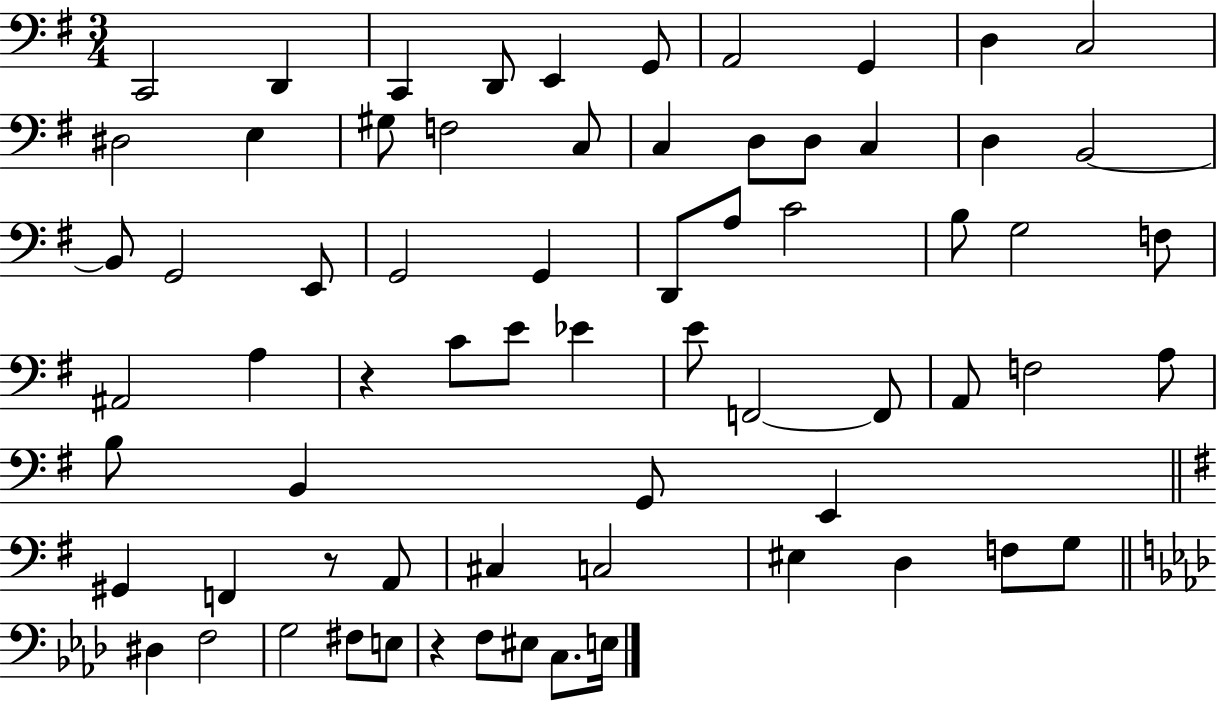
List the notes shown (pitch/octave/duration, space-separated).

C2/h D2/q C2/q D2/e E2/q G2/e A2/h G2/q D3/q C3/h D#3/h E3/q G#3/e F3/h C3/e C3/q D3/e D3/e C3/q D3/q B2/h B2/e G2/h E2/e G2/h G2/q D2/e A3/e C4/h B3/e G3/h F3/e A#2/h A3/q R/q C4/e E4/e Eb4/q E4/e F2/h F2/e A2/e F3/h A3/e B3/e B2/q G2/e E2/q G#2/q F2/q R/e A2/e C#3/q C3/h E#3/q D3/q F3/e G3/e D#3/q F3/h G3/h F#3/e E3/e R/q F3/e E#3/e C3/e. E3/s